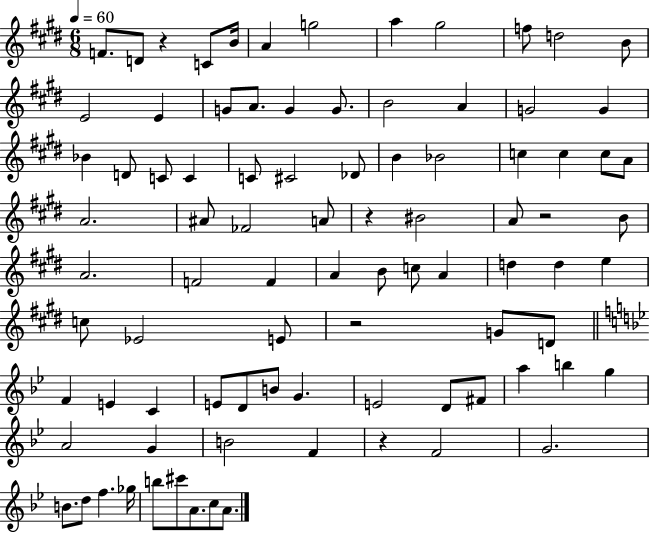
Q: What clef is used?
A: treble